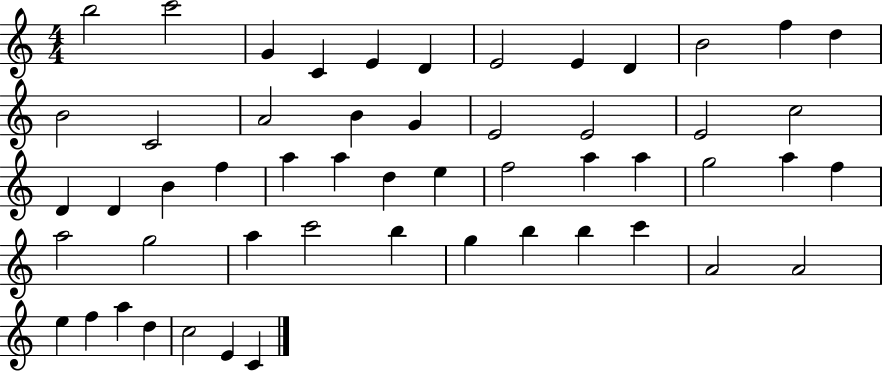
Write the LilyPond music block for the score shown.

{
  \clef treble
  \numericTimeSignature
  \time 4/4
  \key c \major
  b''2 c'''2 | g'4 c'4 e'4 d'4 | e'2 e'4 d'4 | b'2 f''4 d''4 | \break b'2 c'2 | a'2 b'4 g'4 | e'2 e'2 | e'2 c''2 | \break d'4 d'4 b'4 f''4 | a''4 a''4 d''4 e''4 | f''2 a''4 a''4 | g''2 a''4 f''4 | \break a''2 g''2 | a''4 c'''2 b''4 | g''4 b''4 b''4 c'''4 | a'2 a'2 | \break e''4 f''4 a''4 d''4 | c''2 e'4 c'4 | \bar "|."
}